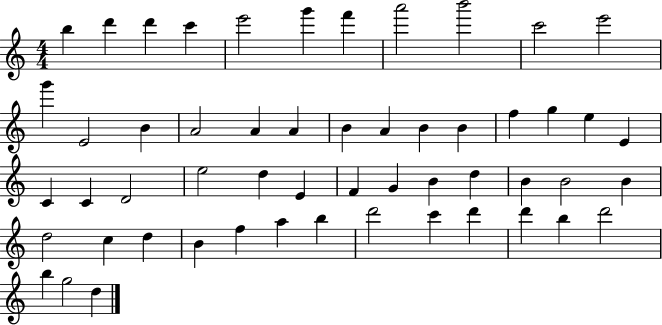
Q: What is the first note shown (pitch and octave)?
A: B5